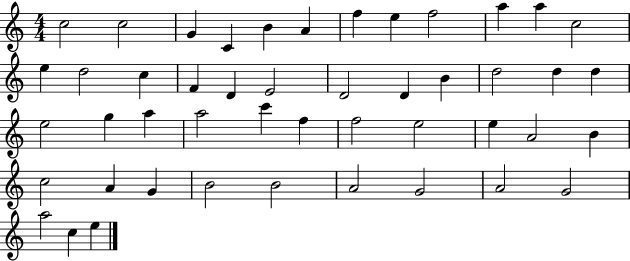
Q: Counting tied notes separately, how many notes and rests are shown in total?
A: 47